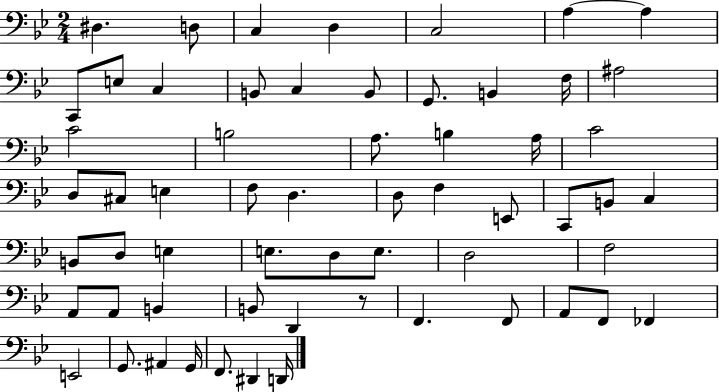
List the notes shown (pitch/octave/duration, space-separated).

D#3/q. D3/e C3/q D3/q C3/h A3/q A3/q C2/e E3/e C3/q B2/e C3/q B2/e G2/e. B2/q F3/s A#3/h C4/h B3/h A3/e. B3/q A3/s C4/h D3/e C#3/e E3/q F3/e D3/q. D3/e F3/q E2/e C2/e B2/e C3/q B2/e D3/e E3/q E3/e. D3/e E3/e. D3/h F3/h A2/e A2/e B2/q B2/e D2/q R/e F2/q. F2/e A2/e F2/e Fb2/q E2/h G2/e. A#2/q G2/s F2/e. D#2/q D2/s